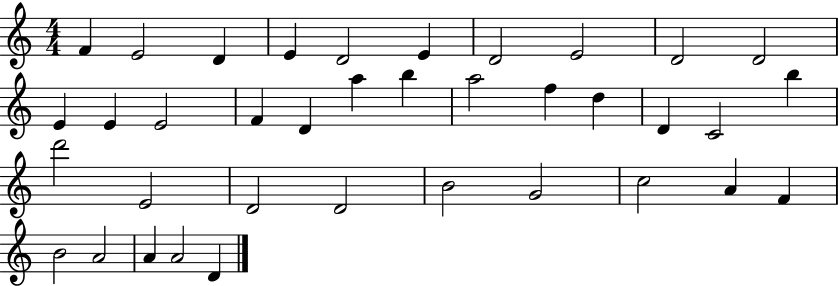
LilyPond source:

{
  \clef treble
  \numericTimeSignature
  \time 4/4
  \key c \major
  f'4 e'2 d'4 | e'4 d'2 e'4 | d'2 e'2 | d'2 d'2 | \break e'4 e'4 e'2 | f'4 d'4 a''4 b''4 | a''2 f''4 d''4 | d'4 c'2 b''4 | \break d'''2 e'2 | d'2 d'2 | b'2 g'2 | c''2 a'4 f'4 | \break b'2 a'2 | a'4 a'2 d'4 | \bar "|."
}